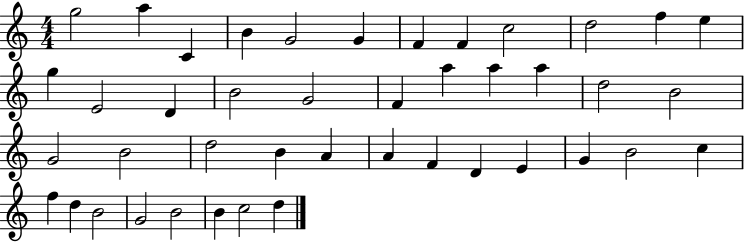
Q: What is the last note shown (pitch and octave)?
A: D5